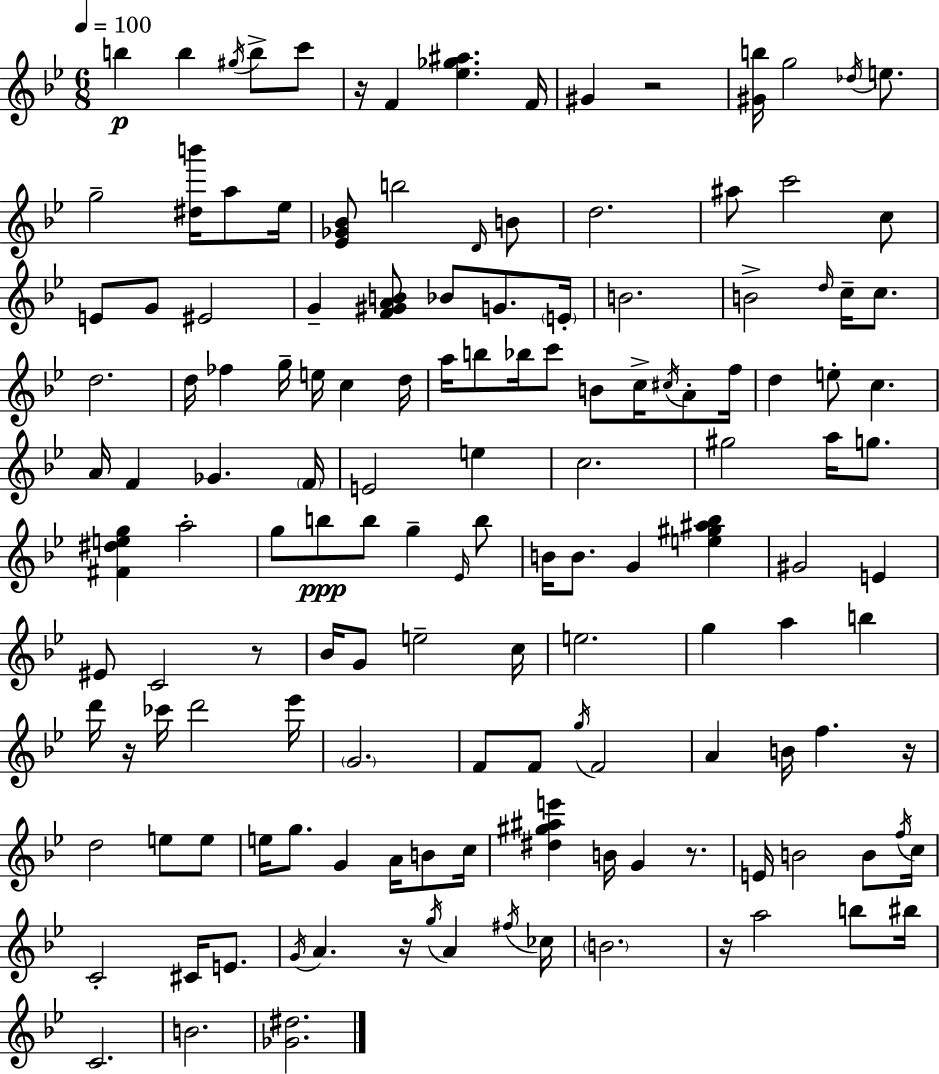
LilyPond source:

{
  \clef treble
  \numericTimeSignature
  \time 6/8
  \key bes \major
  \tempo 4 = 100
  b''4\p b''4 \acciaccatura { gis''16 } b''8-> c'''8 | r16 f'4 <ees'' ges'' ais''>4. f'16 | gis'4 r2 | <gis' b''>16 g''2 \acciaccatura { des''16 } e''8. | \break g''2-- <dis'' b'''>16 a''8 ees''16 | <ees' ges' bes'>8 b''2 \grace { d'16 } b'8 | d''2. | ais''8 c'''2 c''8 | \break e'8 g'8 eis'2 | g'4-- <f' gis' a' b'>8 bes'8 g'8. \parenthesize e'16-. | b'2. | b'2-> \grace { d''16 } c''16-- c''8. | \break d''2. | d''16 fes''4 g''16-- e''16 c''4 d''16 | a''16 b''8 bes''16 c'''8 b'8 c''16-> \acciaccatura { cis''16 } a'8-. f''16 | d''4 e''8-. c''4. | \break a'16 f'4 ges'4. \parenthesize f'16 | e'2 e''4 | c''2. | gis''2 a''16 g''8. | \break <fis' dis'' e'' g''>4 a''2-. | g''8 b''8\ppp b''8 g''4-- \grace { ees'16 } b''8 | b'16 b'8. g'4 <e'' gis'' ais'' bes''>4 | gis'2 e'4 | \break eis'8 c'2 r8 | bes'16 g'8 e''2-- c''16 | e''2. | g''4 a''4 b''4 | \break d'''16 r16 ces'''16 d'''2 ees'''16 | \parenthesize g'2. | f'8 f'8 \acciaccatura { g''16 } f'2 | a'4 b'16 f''4. r16 | \break d''2 e''8 e''8 | e''16 g''8. g'4 a'16 b'8 c''16 | <dis'' gis'' ais'' e'''>4 b'16 g'4 r8. | e'16 b'2 b'8 \acciaccatura { f''16 } c''16 | \break c'2-. cis'16 e'8. | \acciaccatura { g'16 } a'4. r16 \acciaccatura { g''16 } a'4 \acciaccatura { fis''16 } ces''16 | \parenthesize b'2. | r16 a''2 b''8 bis''16 | \break c'2. | b'2. | <ges' dis''>2. | \bar "|."
}